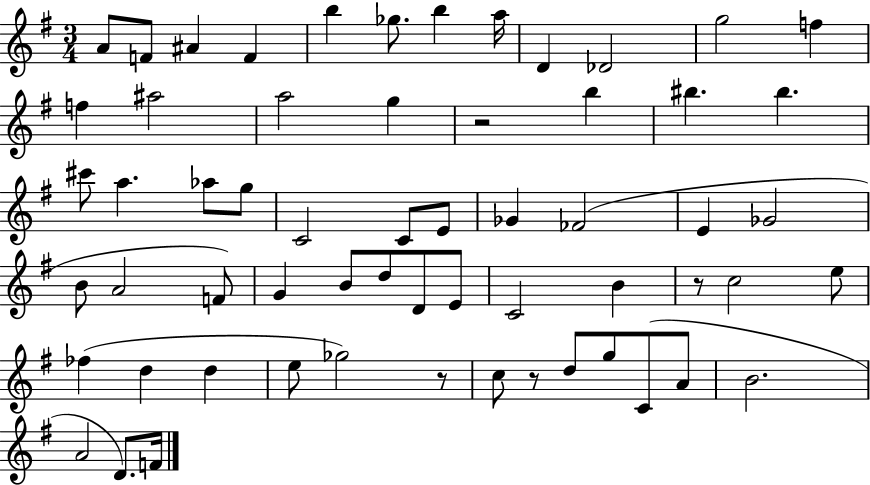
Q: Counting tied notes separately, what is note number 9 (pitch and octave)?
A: D4